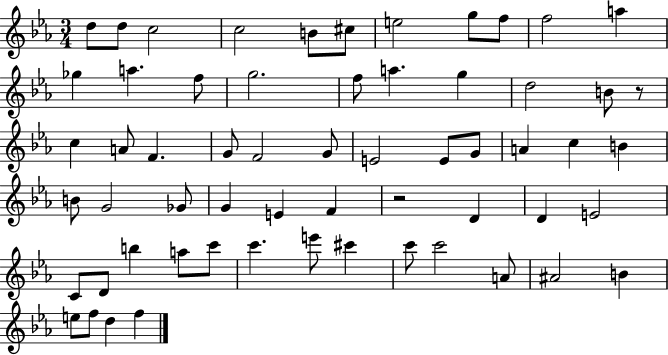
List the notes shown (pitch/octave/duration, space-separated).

D5/e D5/e C5/h C5/h B4/e C#5/e E5/h G5/e F5/e F5/h A5/q Gb5/q A5/q. F5/e G5/h. F5/e A5/q. G5/q D5/h B4/e R/e C5/q A4/e F4/q. G4/e F4/h G4/e E4/h E4/e G4/e A4/q C5/q B4/q B4/e G4/h Gb4/e G4/q E4/q F4/q R/h D4/q D4/q E4/h C4/e D4/e B5/q A5/e C6/e C6/q. E6/e C#6/q C6/e C6/h A4/e A#4/h B4/q E5/e F5/e D5/q F5/q